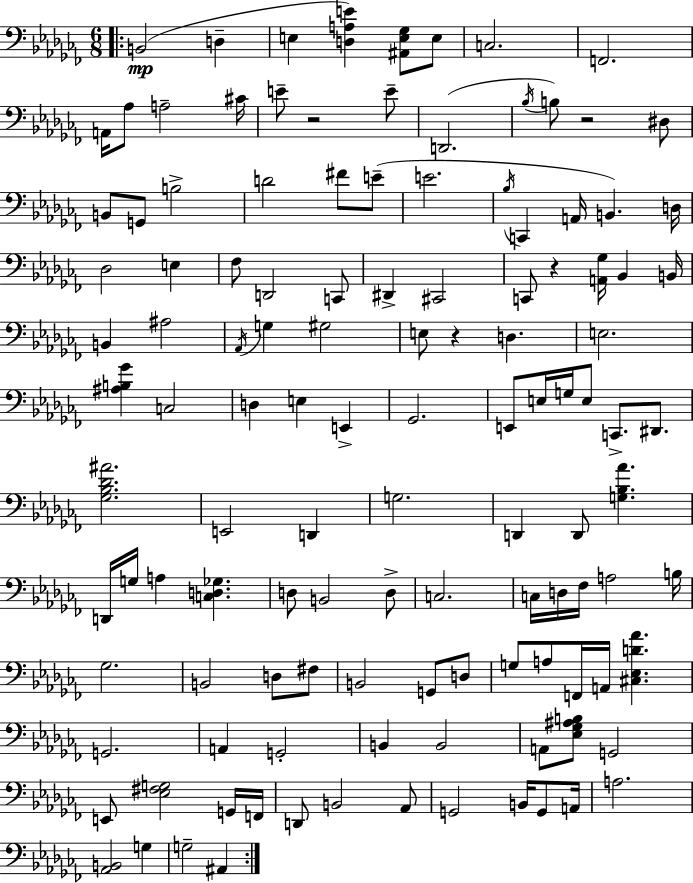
B2/h D3/q E3/q [D3,A3,E4]/q [A#2,E3,Gb3]/e E3/e C3/h. F2/h. A2/s Ab3/e A3/h C#4/s E4/e R/h E4/e D2/h. {Bb3/s} B3/e R/h D#3/e B2/e G2/e B3/h D4/h F#4/e E4/e E4/h. {Bb3/s} C2/q A2/s B2/q. D3/s Db3/h E3/q Fb3/e D2/h C2/e D#2/q C#2/h C2/e R/q [A2,Gb3]/s Bb2/q B2/s B2/q A#3/h {Ab2/s} G3/q G#3/h E3/e R/q D3/q. E3/h. [A#3,B3,Gb4]/q C3/h D3/q E3/q E2/q Gb2/h. E2/e E3/s G3/s E3/e C2/e. D#2/e. [Gb3,Bb3,Db4,A#4]/h. E2/h D2/q G3/h. D2/q D2/e [G3,Bb3,Ab4]/q. D2/s G3/s A3/q [C3,D3,Gb3]/q. D3/e B2/h D3/e C3/h. C3/s D3/s Fb3/s A3/h B3/s Gb3/h. B2/h D3/e F#3/e B2/h G2/e D3/e G3/e A3/e F2/s A2/s [C#3,Eb3,D4,Ab4]/q. G2/h. A2/q G2/h B2/q B2/h A2/e [Eb3,Gb3,A#3,B3]/e G2/h E2/e [Eb3,F#3,G3]/h G2/s F2/s D2/e B2/h Ab2/e G2/h B2/s G2/e A2/s A3/h. [Ab2,B2]/h G3/q G3/h A#2/q